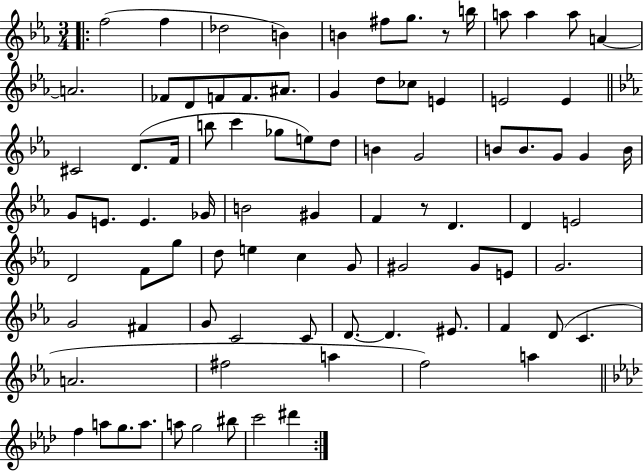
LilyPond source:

{
  \clef treble
  \numericTimeSignature
  \time 3/4
  \key ees \major
  \repeat volta 2 { \bar ".|:" f''2( f''4 | des''2 b'4) | b'4 fis''8 g''8. r8 b''16 | a''8 a''4 a''8 a'4~ | \break a'2. | fes'8 d'8 f'8 f'8. ais'8. | g'4 d''8 ces''8 e'4 | e'2 e'4 | \break \bar "||" \break \key ees \major cis'2 d'8.( f'16 | b''8 c'''4 ges''8 e''8) d''8 | b'4 g'2 | b'8 b'8. g'8 g'4 b'16 | \break g'8 e'8. e'4. ges'16 | b'2 gis'4 | f'4 r8 d'4. | d'4 e'2 | \break d'2 f'8 g''8 | d''8 e''4 c''4 g'8 | gis'2 gis'8 e'8 | g'2. | \break g'2 fis'4 | g'8 c'2 c'8 | d'8.~ d'4. eis'8. | f'4 d'8( c'4. | \break a'2. | fis''2 a''4 | f''2) a''4 | \bar "||" \break \key f \minor f''4 a''8 g''8. a''8. | a''8 g''2 bis''8 | c'''2 dis'''4 | }
}